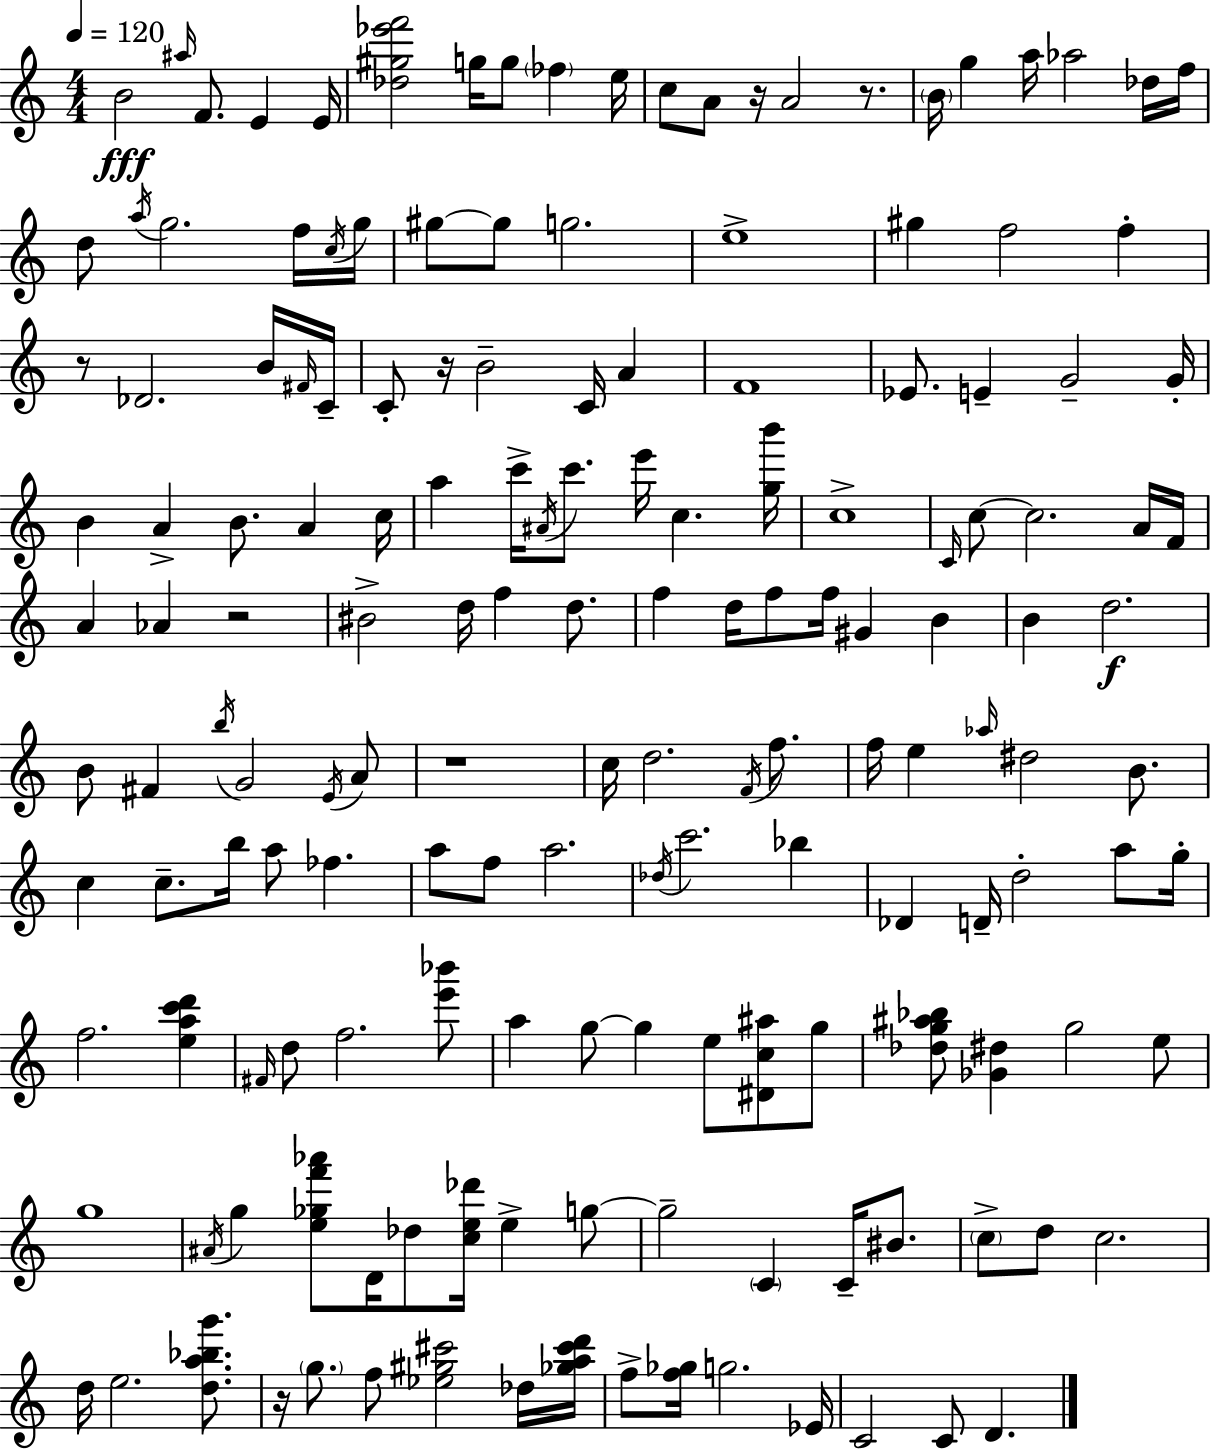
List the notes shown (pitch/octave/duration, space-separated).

B4/h {A#5/s} F4/e. E4/q E4/s [Db5,G#5,Eb6,F6]/h G5/s G5/e Fb5/q E5/s C5/e A4/e R/s A4/h R/e. B4/s G5/q A5/s Ab5/h Db5/s F5/s D5/e {A5/s} G5/h. F5/s {C5/s} G5/s G#5/e G#5/e G5/h. E5/w G#5/q F5/h F5/q R/e Db4/h. B4/s {F#4/s} C4/s C4/e R/s B4/h C4/s A4/q F4/w Eb4/e. E4/q G4/h G4/s B4/q A4/q B4/e. A4/q C5/s A5/q C6/s {A#4/s} C6/e. E6/s C5/q. [G5,B6]/s C5/w {C4/s} C5/e C5/h. A4/s F4/s A4/q Ab4/q R/h B#4/h D5/s F5/q D5/e. F5/q D5/s F5/e F5/s G#4/q B4/q B4/q D5/h. B4/e F#4/q {B5/s} G4/h {E4/s} A4/e R/w C5/s D5/h. {F4/s} F5/e. F5/s E5/q {Ab5/s} D#5/h B4/e. C5/q C5/e. B5/s A5/e Fb5/q. A5/e F5/e A5/h. {Db5/s} C6/h. Bb5/q Db4/q D4/s D5/h A5/e G5/s F5/h. [E5,A5,C6,D6]/q {F#4/s} D5/e F5/h. [E6,Bb6]/e A5/q G5/e G5/q E5/e [D#4,C5,A#5]/e G5/e [Db5,G5,A#5,Bb5]/e [Gb4,D#5]/q G5/h E5/e G5/w {A#4/s} G5/q [E5,Gb5,F6,Ab6]/e D4/s Db5/e [C5,E5,Db6]/s E5/q G5/e G5/h C4/q C4/s B#4/e. C5/e D5/e C5/h. D5/s E5/h. [D5,A5,Bb5,G6]/e. R/s G5/e. F5/e [Eb5,G#5,C#6]/h Db5/s [Gb5,A5,C#6,D6]/s F5/e [F5,Gb5]/s G5/h. Eb4/s C4/h C4/e D4/q.